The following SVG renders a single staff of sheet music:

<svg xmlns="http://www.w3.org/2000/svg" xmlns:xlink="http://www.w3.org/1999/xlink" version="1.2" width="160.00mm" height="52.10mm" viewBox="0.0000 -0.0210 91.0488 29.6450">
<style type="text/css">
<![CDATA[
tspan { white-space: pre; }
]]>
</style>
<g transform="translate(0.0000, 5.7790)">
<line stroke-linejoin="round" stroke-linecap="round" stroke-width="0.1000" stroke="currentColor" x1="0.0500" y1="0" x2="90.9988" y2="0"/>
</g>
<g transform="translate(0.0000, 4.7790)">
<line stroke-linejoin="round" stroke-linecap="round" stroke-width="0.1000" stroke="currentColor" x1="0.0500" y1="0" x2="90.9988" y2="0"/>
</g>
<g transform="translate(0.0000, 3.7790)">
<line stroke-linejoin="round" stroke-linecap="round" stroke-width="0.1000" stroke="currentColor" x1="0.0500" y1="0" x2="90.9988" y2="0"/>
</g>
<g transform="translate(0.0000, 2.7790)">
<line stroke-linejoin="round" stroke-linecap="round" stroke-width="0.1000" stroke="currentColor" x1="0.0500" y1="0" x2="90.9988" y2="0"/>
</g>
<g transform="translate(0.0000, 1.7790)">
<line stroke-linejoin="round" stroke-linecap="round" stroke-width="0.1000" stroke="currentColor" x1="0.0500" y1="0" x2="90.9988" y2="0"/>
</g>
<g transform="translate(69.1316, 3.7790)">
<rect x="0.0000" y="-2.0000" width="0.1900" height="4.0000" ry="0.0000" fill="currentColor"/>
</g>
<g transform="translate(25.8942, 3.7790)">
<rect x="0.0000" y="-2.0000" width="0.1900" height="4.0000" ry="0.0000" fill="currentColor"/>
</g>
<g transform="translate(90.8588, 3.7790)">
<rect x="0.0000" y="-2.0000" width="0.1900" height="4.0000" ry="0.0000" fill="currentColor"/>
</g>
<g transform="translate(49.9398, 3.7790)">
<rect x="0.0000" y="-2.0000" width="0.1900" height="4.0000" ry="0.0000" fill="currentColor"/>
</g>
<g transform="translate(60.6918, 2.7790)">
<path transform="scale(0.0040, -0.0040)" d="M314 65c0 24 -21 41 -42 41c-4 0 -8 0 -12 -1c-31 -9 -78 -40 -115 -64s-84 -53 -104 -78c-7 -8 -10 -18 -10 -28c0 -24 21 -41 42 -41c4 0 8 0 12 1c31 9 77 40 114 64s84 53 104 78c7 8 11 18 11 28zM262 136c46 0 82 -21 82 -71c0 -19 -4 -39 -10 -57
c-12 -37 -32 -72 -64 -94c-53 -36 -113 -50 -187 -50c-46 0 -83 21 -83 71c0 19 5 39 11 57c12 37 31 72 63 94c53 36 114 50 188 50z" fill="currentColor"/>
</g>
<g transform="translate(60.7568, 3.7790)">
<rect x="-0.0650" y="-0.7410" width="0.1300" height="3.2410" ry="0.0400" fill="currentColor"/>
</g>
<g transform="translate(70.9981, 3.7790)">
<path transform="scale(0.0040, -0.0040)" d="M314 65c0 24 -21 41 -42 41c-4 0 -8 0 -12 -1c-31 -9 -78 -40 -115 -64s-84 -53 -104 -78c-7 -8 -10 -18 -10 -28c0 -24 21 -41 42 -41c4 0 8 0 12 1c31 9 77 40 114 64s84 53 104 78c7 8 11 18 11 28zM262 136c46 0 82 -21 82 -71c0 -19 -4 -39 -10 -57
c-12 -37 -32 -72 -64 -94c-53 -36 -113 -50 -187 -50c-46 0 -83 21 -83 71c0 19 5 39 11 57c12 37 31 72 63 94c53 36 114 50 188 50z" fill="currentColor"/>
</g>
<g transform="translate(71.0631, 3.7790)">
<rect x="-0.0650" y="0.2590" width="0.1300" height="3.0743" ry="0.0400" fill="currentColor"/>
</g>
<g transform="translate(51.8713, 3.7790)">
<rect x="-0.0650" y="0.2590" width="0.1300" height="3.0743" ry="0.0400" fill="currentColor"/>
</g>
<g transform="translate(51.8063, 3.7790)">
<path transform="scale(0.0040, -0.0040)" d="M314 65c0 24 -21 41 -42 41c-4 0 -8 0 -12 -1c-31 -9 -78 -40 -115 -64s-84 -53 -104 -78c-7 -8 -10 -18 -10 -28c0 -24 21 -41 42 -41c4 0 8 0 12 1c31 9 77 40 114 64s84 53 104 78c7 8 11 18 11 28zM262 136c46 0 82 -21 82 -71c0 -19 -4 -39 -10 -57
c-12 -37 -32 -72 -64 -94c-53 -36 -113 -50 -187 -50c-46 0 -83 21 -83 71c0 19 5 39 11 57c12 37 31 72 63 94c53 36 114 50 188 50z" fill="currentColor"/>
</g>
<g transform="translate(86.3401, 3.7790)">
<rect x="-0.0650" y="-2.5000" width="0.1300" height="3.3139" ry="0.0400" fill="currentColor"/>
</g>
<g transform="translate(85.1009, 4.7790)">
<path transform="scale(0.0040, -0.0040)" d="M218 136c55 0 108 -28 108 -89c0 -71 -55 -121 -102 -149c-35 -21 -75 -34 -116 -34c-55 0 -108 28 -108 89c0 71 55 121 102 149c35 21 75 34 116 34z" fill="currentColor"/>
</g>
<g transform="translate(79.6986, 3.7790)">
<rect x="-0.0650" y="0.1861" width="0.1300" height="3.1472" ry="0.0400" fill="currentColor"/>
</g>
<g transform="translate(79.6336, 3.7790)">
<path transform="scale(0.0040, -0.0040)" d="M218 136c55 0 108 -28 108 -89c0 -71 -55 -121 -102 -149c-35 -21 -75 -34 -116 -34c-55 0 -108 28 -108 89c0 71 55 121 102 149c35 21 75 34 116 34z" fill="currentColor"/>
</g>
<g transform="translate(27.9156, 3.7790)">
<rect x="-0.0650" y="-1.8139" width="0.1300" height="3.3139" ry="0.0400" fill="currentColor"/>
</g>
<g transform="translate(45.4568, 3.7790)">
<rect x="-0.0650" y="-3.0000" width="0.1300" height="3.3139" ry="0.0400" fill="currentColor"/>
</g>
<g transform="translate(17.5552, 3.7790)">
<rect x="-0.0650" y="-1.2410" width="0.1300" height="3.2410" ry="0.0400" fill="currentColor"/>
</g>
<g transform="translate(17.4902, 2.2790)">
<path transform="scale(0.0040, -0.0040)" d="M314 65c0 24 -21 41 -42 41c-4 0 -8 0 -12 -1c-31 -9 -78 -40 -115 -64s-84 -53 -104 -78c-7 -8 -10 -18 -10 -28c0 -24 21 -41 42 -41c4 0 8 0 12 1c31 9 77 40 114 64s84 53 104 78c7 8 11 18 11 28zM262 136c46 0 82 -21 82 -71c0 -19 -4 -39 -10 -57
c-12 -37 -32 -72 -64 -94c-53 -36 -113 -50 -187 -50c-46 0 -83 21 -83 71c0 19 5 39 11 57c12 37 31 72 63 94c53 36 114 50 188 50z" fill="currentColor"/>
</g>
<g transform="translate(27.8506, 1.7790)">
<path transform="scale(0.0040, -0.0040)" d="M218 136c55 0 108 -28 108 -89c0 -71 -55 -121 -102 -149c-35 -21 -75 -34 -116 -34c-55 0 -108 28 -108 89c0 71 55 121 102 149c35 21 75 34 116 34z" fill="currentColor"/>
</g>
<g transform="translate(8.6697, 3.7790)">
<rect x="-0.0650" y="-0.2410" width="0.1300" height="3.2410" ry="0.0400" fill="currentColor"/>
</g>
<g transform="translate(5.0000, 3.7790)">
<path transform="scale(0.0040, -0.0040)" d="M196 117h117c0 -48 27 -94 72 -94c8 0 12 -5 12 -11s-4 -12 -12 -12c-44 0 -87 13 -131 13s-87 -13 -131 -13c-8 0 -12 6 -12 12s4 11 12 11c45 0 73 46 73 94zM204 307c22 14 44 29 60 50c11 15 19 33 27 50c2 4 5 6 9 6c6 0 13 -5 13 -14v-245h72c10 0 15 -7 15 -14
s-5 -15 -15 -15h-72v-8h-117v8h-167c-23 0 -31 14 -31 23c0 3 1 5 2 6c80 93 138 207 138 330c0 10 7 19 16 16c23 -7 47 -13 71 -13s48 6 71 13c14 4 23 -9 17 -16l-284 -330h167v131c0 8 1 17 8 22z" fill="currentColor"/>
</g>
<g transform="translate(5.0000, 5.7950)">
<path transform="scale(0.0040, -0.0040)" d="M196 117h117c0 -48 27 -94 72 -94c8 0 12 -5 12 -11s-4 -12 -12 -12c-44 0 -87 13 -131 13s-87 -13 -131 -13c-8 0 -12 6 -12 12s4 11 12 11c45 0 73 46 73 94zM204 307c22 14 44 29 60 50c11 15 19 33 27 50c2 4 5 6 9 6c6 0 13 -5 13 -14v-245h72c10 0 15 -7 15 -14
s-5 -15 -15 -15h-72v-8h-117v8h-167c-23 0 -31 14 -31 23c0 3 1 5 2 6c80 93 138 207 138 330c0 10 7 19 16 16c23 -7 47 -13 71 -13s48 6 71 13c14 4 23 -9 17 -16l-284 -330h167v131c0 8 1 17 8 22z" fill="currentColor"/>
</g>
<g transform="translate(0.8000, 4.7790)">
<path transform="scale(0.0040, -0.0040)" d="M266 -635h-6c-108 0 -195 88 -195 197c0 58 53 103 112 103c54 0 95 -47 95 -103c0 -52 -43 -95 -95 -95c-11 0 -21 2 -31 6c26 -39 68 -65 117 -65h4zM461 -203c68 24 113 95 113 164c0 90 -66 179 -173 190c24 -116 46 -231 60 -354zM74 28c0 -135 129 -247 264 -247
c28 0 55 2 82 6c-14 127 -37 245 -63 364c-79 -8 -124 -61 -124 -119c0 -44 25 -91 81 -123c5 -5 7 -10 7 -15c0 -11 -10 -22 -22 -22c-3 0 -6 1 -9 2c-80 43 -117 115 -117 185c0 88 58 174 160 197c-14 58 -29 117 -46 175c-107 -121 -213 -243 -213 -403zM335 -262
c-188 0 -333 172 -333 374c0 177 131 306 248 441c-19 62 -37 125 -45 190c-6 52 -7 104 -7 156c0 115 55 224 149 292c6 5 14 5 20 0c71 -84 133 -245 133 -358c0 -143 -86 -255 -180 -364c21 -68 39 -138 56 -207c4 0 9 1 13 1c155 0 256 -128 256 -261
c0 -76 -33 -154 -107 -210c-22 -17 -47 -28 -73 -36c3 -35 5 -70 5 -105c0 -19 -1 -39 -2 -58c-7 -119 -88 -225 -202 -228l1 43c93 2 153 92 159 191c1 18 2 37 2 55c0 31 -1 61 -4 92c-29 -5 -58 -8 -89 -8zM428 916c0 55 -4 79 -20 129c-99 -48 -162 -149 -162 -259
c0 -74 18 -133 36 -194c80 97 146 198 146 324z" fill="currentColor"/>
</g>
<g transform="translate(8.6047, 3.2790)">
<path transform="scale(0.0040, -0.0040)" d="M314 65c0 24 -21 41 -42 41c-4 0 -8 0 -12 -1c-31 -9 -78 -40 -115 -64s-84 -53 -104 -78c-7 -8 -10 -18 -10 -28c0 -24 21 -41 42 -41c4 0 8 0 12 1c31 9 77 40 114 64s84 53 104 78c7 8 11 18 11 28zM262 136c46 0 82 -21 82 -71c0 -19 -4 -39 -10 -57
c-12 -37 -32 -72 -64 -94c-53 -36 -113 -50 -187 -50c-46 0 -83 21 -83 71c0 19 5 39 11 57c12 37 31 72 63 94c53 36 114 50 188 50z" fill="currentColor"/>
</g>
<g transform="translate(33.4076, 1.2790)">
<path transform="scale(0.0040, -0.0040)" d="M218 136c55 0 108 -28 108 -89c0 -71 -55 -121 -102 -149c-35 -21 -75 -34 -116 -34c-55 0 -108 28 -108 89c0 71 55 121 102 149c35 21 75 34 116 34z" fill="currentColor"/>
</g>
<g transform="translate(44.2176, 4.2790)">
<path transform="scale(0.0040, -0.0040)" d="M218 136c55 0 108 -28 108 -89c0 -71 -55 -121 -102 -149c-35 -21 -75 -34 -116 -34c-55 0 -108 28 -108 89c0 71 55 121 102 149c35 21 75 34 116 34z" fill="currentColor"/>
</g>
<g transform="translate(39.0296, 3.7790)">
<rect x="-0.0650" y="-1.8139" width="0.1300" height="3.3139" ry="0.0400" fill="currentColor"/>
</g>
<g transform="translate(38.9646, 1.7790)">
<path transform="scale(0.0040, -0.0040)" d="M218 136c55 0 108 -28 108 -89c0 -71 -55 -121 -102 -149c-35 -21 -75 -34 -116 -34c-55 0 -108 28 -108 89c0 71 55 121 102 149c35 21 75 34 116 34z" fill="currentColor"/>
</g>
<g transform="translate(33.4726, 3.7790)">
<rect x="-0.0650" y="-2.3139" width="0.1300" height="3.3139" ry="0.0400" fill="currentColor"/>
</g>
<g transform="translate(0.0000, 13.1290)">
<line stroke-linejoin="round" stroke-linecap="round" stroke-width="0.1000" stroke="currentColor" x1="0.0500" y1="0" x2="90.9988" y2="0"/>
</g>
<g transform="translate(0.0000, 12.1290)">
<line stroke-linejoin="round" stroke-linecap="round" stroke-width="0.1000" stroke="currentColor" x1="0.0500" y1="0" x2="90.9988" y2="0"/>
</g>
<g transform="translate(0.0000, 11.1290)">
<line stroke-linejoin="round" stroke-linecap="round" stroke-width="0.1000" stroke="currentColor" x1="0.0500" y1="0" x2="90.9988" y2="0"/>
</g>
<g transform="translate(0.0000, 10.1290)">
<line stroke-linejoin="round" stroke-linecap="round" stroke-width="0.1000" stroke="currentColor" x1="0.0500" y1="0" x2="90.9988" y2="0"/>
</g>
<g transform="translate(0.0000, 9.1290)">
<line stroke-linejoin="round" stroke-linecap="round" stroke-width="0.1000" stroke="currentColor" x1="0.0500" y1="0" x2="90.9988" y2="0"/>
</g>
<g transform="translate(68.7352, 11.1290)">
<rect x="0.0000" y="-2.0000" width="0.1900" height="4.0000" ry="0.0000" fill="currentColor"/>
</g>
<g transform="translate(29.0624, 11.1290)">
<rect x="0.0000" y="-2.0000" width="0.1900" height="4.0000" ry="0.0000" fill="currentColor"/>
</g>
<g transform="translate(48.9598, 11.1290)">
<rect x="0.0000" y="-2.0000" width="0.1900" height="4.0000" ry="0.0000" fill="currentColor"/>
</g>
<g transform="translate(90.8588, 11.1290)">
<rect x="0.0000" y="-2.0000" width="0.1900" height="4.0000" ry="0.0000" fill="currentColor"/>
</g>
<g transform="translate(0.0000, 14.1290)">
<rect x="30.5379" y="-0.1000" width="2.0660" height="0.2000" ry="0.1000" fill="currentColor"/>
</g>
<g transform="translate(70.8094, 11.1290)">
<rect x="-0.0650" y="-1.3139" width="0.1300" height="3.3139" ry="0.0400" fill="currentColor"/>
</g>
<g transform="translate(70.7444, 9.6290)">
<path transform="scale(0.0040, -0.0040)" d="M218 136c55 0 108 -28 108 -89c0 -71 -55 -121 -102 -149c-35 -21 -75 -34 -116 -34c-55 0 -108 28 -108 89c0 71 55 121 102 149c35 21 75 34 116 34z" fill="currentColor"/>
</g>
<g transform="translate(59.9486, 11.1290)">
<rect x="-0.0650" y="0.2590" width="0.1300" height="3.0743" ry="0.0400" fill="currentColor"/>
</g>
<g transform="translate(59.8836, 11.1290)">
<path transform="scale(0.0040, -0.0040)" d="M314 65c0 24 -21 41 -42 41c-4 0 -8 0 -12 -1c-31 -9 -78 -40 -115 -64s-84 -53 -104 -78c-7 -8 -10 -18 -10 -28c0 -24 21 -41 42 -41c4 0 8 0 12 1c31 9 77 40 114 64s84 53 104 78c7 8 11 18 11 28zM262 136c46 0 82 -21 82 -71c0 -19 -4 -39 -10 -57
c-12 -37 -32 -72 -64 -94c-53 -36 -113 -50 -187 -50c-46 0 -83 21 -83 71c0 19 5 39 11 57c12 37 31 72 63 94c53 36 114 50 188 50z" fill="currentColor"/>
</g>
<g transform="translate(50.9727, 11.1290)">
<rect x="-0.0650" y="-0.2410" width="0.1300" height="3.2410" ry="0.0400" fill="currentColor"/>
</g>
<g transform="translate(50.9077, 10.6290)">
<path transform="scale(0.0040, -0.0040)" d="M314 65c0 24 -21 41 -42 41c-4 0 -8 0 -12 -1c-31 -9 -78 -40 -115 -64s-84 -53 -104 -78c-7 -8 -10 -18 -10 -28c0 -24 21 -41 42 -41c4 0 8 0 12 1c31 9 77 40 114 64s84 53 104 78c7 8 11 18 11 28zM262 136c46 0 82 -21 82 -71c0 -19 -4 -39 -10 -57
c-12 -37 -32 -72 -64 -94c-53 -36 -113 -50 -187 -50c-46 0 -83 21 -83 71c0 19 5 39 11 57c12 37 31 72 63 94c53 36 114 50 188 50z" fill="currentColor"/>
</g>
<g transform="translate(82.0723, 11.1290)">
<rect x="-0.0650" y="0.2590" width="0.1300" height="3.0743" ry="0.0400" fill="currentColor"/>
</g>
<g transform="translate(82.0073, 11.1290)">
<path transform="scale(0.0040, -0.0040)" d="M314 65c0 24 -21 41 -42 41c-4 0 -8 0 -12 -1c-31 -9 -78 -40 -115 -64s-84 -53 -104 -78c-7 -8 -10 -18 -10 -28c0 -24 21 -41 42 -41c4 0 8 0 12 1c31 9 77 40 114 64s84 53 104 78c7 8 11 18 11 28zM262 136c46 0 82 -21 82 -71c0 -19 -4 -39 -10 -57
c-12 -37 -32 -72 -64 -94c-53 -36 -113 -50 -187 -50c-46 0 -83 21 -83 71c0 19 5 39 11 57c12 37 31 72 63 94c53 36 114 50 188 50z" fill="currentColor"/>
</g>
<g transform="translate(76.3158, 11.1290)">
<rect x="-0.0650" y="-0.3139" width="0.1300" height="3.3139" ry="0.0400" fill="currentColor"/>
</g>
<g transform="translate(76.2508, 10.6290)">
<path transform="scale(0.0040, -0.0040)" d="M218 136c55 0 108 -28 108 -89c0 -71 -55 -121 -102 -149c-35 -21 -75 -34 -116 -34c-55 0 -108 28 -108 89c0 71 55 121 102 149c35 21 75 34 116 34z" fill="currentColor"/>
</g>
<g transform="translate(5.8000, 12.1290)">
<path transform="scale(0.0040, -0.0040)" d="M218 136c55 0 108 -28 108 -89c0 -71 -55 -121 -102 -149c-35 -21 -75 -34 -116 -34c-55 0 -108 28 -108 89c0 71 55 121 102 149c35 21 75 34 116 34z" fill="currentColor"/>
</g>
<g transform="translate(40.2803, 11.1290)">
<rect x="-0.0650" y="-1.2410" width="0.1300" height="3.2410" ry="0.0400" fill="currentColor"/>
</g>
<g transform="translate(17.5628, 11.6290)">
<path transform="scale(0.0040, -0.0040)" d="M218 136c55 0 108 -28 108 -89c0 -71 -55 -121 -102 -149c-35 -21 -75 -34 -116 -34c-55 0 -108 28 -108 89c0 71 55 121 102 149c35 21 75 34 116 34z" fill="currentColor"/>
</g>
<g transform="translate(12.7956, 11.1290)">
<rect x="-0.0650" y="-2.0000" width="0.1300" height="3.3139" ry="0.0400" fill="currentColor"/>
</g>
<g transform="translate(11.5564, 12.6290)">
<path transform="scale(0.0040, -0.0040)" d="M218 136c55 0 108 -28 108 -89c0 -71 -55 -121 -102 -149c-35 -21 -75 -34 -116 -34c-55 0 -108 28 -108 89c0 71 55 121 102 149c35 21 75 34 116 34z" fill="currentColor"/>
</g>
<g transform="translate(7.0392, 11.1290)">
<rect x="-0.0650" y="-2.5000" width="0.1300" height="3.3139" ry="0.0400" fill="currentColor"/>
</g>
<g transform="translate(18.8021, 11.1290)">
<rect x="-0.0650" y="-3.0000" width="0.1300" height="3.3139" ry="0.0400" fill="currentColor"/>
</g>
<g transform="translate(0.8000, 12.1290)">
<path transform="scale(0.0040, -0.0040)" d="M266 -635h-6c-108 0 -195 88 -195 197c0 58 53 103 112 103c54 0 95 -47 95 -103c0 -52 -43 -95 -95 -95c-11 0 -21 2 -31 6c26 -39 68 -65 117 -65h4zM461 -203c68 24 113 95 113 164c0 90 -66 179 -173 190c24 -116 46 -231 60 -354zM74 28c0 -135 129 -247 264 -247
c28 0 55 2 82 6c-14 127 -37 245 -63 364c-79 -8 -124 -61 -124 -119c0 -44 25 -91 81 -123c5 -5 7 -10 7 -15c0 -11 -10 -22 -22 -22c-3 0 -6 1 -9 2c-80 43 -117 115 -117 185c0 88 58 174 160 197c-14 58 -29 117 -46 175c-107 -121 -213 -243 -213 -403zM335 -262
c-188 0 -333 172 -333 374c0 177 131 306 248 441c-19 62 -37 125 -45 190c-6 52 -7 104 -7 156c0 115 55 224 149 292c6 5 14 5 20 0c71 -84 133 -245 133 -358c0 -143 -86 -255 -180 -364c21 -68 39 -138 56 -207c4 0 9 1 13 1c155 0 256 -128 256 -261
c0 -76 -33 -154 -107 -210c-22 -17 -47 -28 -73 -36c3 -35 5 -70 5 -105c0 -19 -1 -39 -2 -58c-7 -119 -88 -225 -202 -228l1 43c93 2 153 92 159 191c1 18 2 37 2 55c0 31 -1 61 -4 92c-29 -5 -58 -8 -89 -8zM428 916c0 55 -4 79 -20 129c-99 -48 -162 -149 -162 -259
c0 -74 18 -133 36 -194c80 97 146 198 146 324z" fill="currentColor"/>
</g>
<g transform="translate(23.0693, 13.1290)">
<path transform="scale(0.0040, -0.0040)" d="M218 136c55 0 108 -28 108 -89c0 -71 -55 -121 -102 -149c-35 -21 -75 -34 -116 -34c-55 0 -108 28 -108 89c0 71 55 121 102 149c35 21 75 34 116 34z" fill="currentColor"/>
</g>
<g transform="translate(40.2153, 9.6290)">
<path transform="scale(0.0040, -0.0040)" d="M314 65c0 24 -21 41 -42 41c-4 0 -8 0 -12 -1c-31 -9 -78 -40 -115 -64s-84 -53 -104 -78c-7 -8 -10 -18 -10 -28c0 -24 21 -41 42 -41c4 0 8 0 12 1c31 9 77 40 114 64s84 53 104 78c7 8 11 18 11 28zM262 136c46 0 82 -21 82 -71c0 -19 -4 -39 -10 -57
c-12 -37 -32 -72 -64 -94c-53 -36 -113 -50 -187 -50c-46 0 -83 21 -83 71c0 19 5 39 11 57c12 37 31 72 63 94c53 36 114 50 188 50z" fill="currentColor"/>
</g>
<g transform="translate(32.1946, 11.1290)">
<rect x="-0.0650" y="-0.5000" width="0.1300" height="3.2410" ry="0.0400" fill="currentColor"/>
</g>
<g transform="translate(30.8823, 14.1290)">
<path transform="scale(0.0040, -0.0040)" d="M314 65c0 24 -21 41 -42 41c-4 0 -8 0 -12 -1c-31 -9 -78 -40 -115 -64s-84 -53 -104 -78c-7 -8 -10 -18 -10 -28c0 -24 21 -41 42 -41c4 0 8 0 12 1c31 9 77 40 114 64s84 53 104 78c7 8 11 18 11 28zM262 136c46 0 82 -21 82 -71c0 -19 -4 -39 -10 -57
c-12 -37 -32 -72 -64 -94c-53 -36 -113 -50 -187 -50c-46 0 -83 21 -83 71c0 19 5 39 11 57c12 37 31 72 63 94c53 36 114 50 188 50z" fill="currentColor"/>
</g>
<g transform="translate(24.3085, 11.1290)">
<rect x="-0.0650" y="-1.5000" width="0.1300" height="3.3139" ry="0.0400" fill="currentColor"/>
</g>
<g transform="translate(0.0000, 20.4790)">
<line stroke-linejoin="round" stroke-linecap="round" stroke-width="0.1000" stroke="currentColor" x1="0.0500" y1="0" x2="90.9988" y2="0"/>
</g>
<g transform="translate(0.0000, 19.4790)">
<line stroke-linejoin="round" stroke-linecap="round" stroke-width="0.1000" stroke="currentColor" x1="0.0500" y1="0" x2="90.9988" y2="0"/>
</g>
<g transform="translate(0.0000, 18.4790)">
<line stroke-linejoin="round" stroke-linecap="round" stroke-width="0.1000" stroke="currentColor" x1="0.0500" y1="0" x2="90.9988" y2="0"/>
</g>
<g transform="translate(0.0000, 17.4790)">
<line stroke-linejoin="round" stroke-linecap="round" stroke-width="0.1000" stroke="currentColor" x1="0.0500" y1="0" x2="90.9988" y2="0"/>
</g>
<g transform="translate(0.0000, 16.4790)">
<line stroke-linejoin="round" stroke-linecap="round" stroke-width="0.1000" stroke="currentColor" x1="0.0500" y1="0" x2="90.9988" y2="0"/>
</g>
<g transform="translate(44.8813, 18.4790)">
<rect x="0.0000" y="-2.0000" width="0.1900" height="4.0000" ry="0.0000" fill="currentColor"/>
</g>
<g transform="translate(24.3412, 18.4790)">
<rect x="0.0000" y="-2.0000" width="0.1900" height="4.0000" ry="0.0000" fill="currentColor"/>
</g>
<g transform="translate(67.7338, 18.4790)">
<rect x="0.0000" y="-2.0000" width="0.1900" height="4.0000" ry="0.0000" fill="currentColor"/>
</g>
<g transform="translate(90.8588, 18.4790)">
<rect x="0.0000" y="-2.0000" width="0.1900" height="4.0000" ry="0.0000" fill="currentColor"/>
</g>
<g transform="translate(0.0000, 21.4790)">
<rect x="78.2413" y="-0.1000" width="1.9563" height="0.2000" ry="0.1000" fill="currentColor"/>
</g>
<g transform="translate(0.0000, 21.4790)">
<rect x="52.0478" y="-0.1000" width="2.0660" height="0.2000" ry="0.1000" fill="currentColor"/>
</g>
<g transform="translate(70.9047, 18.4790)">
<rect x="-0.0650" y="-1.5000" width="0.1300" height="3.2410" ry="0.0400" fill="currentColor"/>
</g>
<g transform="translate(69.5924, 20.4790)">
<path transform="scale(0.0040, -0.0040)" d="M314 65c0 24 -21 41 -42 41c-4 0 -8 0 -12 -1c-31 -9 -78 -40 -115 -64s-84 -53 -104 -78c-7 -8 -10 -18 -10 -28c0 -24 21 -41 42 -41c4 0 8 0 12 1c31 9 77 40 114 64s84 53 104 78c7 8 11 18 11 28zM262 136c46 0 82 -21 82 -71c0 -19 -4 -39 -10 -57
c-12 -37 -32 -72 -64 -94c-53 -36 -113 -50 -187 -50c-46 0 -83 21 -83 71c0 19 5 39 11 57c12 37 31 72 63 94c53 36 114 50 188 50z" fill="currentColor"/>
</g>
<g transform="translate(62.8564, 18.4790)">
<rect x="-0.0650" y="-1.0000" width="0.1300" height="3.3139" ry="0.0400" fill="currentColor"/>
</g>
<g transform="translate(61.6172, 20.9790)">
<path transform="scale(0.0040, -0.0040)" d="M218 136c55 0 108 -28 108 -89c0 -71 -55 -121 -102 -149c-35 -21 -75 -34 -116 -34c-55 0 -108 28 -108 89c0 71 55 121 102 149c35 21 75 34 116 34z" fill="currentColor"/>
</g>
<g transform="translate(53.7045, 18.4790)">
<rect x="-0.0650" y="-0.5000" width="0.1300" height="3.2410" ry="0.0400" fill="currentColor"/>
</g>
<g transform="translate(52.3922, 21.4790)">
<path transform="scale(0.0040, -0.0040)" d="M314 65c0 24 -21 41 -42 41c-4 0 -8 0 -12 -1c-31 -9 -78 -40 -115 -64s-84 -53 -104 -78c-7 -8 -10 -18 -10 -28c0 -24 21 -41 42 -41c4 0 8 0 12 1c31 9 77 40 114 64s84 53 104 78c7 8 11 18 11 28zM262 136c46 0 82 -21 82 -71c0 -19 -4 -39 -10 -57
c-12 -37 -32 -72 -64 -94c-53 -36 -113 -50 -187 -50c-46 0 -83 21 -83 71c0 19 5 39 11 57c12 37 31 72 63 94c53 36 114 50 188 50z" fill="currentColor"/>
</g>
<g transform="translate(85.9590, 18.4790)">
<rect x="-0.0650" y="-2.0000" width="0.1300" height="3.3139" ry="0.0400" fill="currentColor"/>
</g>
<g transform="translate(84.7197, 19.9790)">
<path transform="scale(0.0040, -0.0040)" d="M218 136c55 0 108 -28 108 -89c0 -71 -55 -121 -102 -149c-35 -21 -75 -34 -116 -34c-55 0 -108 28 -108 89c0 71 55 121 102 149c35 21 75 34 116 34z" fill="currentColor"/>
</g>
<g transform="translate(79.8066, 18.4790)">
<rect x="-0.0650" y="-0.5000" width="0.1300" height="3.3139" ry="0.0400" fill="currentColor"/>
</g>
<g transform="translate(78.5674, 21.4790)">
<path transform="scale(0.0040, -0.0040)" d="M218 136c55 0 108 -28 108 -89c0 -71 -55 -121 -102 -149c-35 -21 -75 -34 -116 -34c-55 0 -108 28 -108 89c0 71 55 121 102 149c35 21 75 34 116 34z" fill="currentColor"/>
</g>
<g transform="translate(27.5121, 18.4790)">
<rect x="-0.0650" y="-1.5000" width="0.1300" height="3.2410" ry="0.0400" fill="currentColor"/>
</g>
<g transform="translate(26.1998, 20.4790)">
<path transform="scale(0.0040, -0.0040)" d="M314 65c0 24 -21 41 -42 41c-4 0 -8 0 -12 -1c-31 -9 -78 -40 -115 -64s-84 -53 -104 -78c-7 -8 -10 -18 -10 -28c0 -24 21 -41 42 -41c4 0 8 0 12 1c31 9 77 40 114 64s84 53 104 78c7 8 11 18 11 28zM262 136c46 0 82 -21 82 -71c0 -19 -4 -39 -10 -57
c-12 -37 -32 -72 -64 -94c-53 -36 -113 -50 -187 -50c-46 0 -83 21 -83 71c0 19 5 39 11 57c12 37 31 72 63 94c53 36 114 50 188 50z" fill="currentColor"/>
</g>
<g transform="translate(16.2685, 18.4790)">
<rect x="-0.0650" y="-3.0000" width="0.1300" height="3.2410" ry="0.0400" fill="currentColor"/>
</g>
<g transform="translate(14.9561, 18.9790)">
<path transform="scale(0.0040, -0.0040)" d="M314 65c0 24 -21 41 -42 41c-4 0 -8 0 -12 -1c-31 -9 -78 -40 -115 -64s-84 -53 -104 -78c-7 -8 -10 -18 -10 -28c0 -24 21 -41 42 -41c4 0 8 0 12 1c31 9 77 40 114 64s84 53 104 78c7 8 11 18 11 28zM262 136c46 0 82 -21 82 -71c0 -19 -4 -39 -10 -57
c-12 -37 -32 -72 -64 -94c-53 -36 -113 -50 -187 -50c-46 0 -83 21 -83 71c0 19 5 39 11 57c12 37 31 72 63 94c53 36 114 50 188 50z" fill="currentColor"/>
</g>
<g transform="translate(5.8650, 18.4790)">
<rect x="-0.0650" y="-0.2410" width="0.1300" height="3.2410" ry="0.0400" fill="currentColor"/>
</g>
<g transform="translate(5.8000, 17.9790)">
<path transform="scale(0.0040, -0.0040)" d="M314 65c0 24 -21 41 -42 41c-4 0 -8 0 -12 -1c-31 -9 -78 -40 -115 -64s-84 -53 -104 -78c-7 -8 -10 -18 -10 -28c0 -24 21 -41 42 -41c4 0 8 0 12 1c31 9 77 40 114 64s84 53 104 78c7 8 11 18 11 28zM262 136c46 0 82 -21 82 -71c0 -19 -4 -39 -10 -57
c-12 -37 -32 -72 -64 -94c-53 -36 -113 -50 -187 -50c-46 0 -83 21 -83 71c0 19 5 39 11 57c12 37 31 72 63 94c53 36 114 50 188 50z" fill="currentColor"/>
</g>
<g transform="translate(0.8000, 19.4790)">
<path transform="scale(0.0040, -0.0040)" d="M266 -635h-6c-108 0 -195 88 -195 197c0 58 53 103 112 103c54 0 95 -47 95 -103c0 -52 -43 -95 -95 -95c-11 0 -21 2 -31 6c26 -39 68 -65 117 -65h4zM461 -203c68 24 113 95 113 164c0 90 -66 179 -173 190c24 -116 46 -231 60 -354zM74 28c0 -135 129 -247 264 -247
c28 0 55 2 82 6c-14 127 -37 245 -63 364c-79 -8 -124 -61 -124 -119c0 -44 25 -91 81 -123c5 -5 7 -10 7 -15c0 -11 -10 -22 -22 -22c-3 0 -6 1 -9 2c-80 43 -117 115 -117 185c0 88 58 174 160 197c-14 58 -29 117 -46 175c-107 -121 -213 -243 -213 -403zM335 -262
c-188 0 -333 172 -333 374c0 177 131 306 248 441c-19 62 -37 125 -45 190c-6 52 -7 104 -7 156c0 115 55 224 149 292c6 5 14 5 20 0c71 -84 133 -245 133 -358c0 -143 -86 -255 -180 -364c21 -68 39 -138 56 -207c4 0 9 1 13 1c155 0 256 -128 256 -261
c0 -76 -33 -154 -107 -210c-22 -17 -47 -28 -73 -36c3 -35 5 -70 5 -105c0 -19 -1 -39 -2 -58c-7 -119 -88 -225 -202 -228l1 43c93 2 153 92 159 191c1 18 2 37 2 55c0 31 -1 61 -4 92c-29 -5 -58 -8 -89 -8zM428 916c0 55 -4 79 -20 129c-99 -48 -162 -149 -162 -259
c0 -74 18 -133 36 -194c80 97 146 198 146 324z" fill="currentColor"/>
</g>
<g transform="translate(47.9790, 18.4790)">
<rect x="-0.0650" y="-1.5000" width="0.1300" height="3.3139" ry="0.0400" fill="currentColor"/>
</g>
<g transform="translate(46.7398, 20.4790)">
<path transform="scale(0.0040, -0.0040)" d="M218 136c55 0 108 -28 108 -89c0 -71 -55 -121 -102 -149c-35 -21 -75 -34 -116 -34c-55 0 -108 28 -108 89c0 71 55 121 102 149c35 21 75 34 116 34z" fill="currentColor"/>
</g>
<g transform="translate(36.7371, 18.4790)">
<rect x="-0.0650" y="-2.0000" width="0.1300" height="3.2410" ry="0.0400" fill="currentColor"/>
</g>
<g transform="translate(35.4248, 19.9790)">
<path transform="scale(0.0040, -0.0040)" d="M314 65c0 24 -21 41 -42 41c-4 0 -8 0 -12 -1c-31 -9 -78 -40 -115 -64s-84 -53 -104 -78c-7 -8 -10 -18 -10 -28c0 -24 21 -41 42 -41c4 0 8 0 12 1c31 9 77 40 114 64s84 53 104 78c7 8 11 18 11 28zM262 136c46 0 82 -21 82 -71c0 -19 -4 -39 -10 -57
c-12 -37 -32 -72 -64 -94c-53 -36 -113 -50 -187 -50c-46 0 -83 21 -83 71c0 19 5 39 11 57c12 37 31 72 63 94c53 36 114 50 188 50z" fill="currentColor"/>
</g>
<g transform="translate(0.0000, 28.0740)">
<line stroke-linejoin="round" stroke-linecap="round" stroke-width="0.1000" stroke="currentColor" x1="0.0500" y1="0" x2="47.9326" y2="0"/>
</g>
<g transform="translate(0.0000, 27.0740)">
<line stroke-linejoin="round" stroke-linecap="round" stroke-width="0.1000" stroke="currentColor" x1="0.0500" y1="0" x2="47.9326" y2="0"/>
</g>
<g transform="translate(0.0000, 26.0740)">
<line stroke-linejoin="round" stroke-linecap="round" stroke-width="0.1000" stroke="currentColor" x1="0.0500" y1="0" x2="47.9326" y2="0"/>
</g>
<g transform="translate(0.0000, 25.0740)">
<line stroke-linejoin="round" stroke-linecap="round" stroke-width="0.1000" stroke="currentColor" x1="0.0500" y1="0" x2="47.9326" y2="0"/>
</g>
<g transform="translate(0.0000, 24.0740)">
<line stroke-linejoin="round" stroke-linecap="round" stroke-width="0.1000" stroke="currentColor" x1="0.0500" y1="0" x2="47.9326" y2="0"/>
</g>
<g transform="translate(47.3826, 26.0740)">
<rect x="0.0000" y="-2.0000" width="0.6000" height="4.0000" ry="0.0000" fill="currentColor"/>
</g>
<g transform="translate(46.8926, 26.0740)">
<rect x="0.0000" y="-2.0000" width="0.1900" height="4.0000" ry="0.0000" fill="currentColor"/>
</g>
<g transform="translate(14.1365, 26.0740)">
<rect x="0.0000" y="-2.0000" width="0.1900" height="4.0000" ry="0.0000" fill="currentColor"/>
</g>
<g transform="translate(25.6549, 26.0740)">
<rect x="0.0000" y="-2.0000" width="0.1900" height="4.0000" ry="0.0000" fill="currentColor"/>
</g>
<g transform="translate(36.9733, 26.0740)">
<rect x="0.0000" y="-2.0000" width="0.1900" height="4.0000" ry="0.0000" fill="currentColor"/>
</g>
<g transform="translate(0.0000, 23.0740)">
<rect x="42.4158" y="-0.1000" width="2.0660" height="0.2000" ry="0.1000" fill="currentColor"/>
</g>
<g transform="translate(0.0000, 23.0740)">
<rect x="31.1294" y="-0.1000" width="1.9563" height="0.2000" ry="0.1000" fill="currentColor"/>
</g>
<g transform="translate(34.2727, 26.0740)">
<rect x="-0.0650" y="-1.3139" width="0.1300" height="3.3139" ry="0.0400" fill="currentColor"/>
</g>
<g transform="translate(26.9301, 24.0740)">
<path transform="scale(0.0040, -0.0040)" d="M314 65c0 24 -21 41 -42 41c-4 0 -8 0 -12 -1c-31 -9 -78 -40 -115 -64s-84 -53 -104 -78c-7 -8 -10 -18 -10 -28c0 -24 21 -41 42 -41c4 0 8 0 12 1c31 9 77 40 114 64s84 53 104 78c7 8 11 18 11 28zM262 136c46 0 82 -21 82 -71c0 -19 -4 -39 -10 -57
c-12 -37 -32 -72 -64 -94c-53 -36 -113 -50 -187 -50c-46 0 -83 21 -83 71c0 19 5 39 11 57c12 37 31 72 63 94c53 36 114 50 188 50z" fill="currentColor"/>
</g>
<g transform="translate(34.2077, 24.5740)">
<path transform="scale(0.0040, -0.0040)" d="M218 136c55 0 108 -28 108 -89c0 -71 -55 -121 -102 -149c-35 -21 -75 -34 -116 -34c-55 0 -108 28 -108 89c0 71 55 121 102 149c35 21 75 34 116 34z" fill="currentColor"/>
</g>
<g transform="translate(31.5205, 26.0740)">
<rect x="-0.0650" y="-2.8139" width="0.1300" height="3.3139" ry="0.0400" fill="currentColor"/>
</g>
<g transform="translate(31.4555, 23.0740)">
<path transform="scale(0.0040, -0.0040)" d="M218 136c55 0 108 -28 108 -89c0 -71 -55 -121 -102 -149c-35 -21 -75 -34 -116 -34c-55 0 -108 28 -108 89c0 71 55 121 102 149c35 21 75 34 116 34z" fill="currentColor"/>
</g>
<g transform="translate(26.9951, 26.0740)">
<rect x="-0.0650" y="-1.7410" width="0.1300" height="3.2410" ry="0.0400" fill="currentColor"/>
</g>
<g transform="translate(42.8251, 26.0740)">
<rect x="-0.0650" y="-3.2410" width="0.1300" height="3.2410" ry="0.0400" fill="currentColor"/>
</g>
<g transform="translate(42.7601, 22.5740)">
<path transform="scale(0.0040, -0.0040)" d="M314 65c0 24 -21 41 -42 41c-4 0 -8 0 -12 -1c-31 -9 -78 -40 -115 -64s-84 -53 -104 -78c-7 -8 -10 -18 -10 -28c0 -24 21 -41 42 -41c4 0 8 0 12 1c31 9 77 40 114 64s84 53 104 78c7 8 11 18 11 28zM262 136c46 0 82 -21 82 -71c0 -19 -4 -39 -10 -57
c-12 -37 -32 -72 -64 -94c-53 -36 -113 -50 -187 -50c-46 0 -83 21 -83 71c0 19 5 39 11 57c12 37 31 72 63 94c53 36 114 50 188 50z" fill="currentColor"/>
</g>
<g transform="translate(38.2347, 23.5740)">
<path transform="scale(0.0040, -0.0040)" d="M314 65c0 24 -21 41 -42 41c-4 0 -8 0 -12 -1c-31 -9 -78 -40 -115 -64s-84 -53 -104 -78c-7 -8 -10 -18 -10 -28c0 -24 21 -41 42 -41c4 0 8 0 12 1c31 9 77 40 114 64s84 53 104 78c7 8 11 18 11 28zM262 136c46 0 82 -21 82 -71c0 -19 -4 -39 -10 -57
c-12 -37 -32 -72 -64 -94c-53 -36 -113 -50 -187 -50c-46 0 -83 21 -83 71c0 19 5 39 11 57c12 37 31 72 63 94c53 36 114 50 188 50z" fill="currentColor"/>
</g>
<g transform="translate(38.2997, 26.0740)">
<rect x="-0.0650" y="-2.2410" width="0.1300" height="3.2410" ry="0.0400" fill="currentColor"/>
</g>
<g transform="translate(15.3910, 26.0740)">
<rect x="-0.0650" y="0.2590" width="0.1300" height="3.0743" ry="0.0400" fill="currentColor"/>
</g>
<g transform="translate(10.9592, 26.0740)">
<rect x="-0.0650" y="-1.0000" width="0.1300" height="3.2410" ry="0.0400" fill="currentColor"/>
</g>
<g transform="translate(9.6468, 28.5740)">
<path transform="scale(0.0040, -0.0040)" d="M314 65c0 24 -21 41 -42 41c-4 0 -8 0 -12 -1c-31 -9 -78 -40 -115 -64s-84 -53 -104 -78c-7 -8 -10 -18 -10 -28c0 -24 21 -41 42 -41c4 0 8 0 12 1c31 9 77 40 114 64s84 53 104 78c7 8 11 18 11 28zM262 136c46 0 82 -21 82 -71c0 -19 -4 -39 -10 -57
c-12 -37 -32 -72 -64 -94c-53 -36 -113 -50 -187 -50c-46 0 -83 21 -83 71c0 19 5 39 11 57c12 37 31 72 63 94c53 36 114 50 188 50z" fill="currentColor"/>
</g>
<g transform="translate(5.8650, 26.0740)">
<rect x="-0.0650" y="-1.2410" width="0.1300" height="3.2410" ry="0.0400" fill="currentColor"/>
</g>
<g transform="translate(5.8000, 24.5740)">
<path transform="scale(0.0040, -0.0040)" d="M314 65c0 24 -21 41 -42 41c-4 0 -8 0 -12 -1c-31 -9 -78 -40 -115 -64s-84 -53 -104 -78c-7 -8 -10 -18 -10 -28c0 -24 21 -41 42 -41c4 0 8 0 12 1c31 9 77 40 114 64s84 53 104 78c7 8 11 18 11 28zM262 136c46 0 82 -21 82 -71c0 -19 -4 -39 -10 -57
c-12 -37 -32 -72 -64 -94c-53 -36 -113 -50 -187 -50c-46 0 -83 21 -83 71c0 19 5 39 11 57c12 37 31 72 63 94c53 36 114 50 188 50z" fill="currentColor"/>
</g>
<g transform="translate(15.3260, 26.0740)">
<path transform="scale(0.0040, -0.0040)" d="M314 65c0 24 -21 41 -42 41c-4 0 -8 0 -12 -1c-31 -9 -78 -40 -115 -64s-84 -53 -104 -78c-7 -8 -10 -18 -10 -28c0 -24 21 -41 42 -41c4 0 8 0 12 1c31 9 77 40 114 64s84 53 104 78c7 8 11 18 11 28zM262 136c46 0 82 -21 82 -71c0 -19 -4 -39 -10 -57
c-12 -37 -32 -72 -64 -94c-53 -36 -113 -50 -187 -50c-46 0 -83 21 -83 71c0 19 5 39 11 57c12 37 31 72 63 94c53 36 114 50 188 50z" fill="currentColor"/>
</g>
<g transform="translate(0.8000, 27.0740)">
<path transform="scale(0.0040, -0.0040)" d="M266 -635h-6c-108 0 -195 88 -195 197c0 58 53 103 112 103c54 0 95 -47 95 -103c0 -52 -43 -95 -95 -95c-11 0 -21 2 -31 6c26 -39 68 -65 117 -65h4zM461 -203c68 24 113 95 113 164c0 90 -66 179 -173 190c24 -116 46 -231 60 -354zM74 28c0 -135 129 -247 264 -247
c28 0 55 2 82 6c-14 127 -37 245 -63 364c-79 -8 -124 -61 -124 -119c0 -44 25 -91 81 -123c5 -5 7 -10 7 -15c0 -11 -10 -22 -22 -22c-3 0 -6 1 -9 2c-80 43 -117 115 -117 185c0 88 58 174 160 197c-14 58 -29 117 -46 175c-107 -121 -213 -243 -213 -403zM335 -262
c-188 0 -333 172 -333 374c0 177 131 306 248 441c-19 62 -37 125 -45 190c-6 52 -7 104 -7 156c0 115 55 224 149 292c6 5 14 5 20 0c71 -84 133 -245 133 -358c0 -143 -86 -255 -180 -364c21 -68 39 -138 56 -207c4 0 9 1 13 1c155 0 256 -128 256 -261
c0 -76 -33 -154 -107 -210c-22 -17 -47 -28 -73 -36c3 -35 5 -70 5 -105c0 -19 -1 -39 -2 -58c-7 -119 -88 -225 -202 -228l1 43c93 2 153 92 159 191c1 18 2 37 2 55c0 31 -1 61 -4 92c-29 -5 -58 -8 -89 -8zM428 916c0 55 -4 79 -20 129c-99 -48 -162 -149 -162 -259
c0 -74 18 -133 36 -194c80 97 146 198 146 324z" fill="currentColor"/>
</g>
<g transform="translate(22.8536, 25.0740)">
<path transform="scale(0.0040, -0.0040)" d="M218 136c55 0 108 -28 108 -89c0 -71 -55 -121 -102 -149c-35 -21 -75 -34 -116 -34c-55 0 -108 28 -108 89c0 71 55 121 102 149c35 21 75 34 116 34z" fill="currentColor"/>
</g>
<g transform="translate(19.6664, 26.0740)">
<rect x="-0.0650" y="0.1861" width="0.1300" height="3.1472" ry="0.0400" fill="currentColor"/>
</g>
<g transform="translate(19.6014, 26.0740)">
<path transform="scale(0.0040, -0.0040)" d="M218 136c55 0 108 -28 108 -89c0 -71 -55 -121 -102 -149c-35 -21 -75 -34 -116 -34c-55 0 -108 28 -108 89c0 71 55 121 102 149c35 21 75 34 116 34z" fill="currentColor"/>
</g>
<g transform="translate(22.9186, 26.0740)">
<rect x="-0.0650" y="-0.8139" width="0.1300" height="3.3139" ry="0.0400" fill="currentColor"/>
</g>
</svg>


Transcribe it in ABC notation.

X:1
T:
M:4/4
L:1/8
K:C
c4 e4 | f2 g2 f2 A2 | B4 d4 | B4 B2 G2 |
G2 F2 A2 E2 | C4 e4 | c4 B4 | e2 c2 B4 |
c4 A4 | E4 F4 | E2 C4 D2 | E4 C2 F2 |
e4 D4 | B4 B2 d2 | f4 a2 e2 | g4 b4 |]